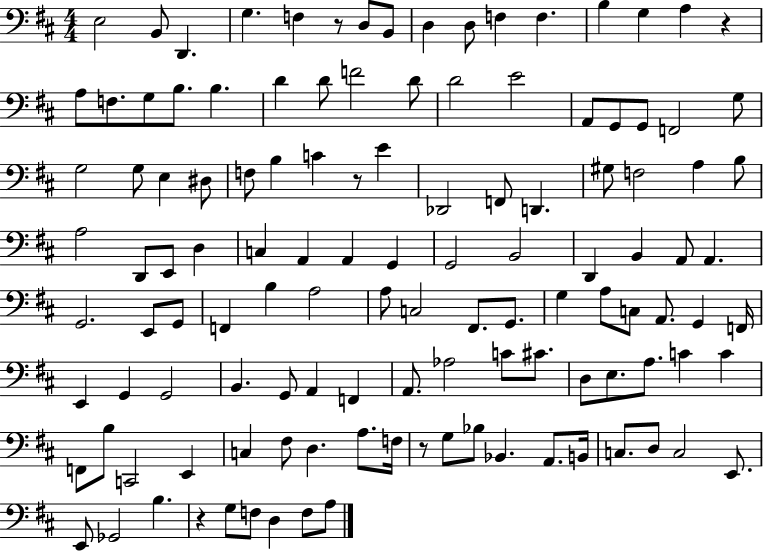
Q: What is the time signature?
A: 4/4